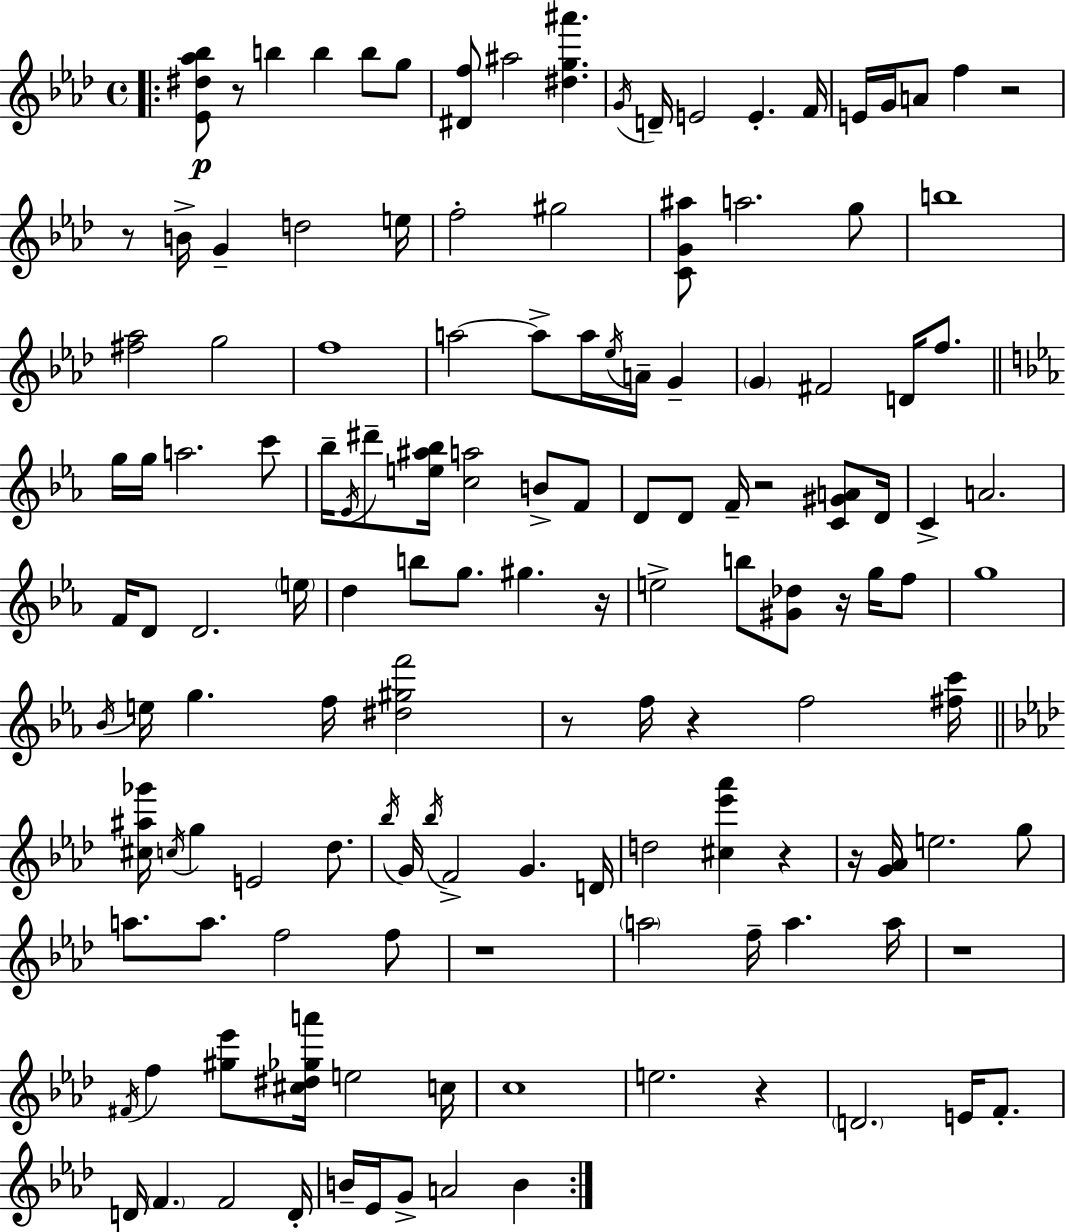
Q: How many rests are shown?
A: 13